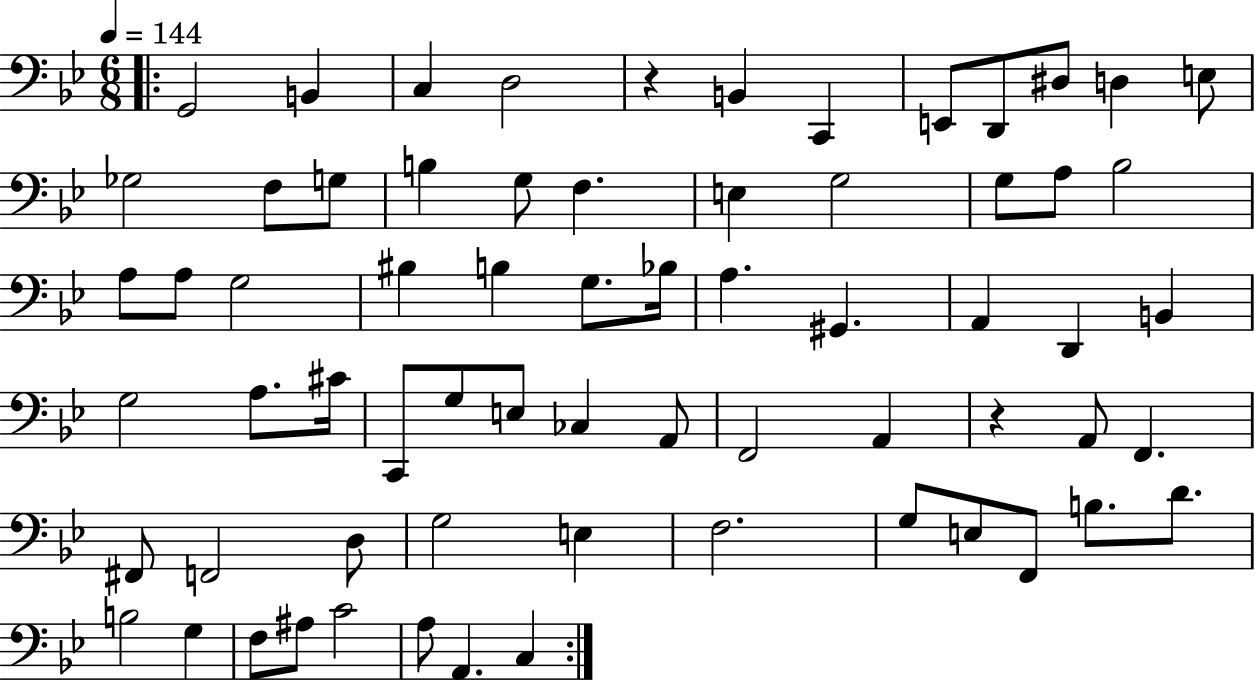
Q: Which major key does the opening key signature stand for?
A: Bb major